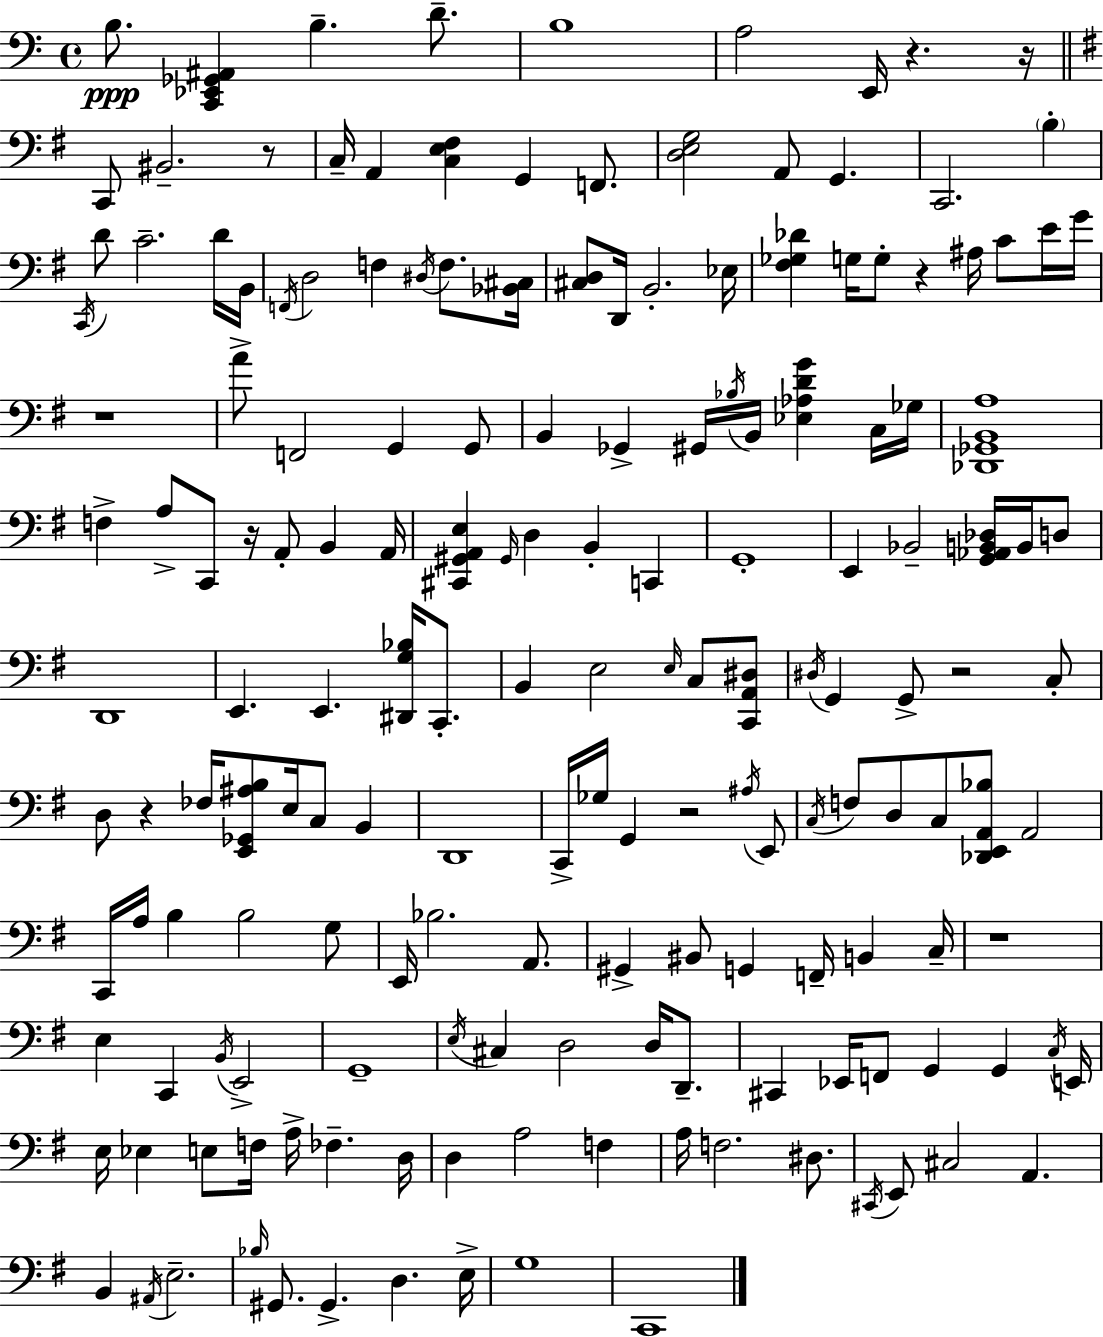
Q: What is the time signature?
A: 4/4